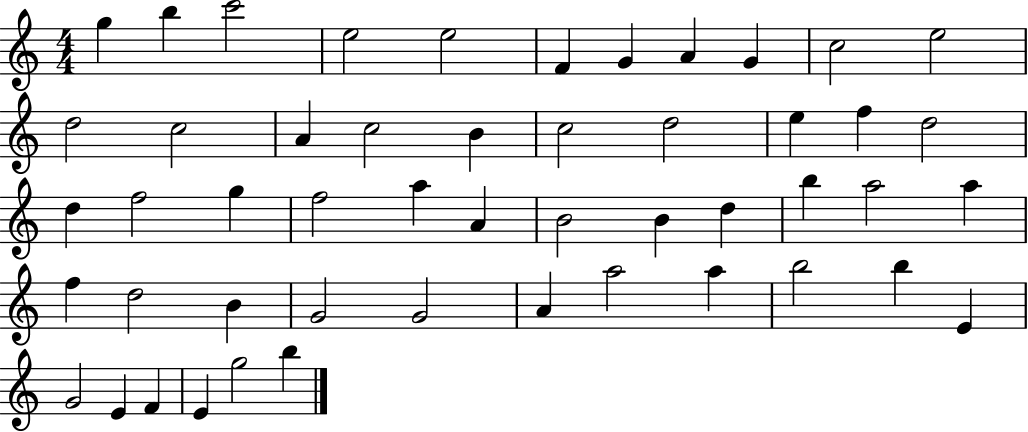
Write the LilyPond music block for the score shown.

{
  \clef treble
  \numericTimeSignature
  \time 4/4
  \key c \major
  g''4 b''4 c'''2 | e''2 e''2 | f'4 g'4 a'4 g'4 | c''2 e''2 | \break d''2 c''2 | a'4 c''2 b'4 | c''2 d''2 | e''4 f''4 d''2 | \break d''4 f''2 g''4 | f''2 a''4 a'4 | b'2 b'4 d''4 | b''4 a''2 a''4 | \break f''4 d''2 b'4 | g'2 g'2 | a'4 a''2 a''4 | b''2 b''4 e'4 | \break g'2 e'4 f'4 | e'4 g''2 b''4 | \bar "|."
}